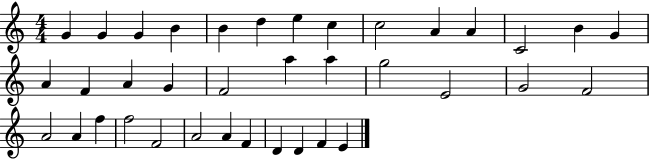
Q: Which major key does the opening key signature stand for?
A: C major